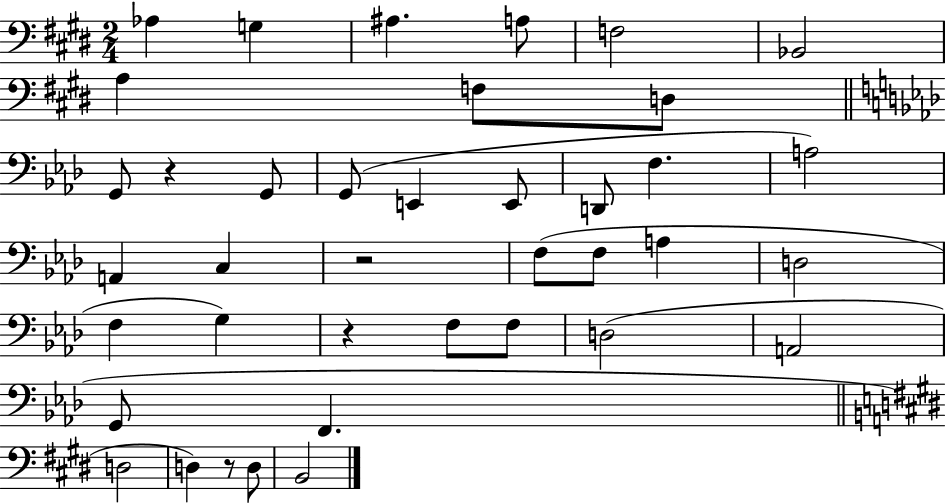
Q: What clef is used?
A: bass